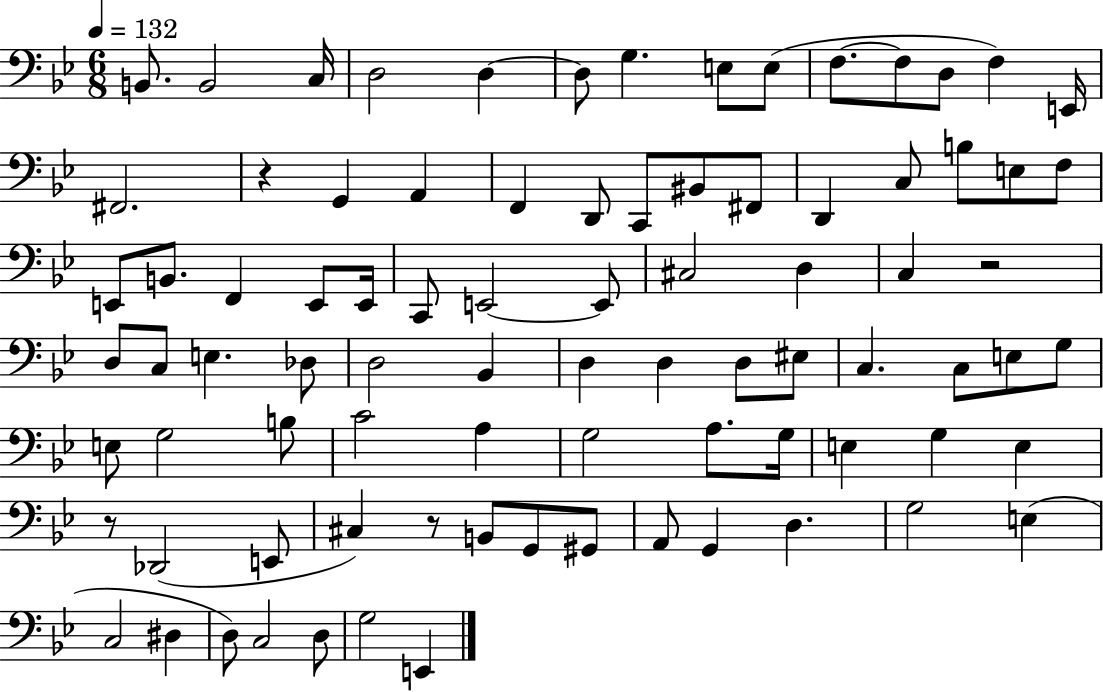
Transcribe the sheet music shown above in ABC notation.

X:1
T:
M:6/8
L:1/8
Q:1/4=132
K:Bb clef=bass
=B,,3/2 =B,,4 C,/2 | D,4 D,2- | D, G,3 =E, (=E, | F,3/2- F, D, F,2) =E,,/2 |
^F,,6 | z2 G,,2 A,,2 | F,,2 D,, C,, ^B,, ^F,, | D,,2 C, =B, =E, F, |
=E,, =B,,3/2 F,,2 =E,, =E,,/2 | C,, =E,,4- =E,, | ^C,4 D,2 | C,2 z4 |
D, C, =E,3 _D, | D,4 B,,2 | D,2 D,2 D, ^E, | C,3 C, =E, G, |
=E, G,4 =B, | C4 A,2 | G,4 A,3/2 G,/2 | =E,2 G,2 =E,2 |
z (_D,,4 =E,, | ^C,2) z =B,, G,, ^G,, | A,, G,,2 D,3 | G,4 (=E,2 |
C,4 ^D,2 | D,) C,4 D, | G,4 =E,,2 |]